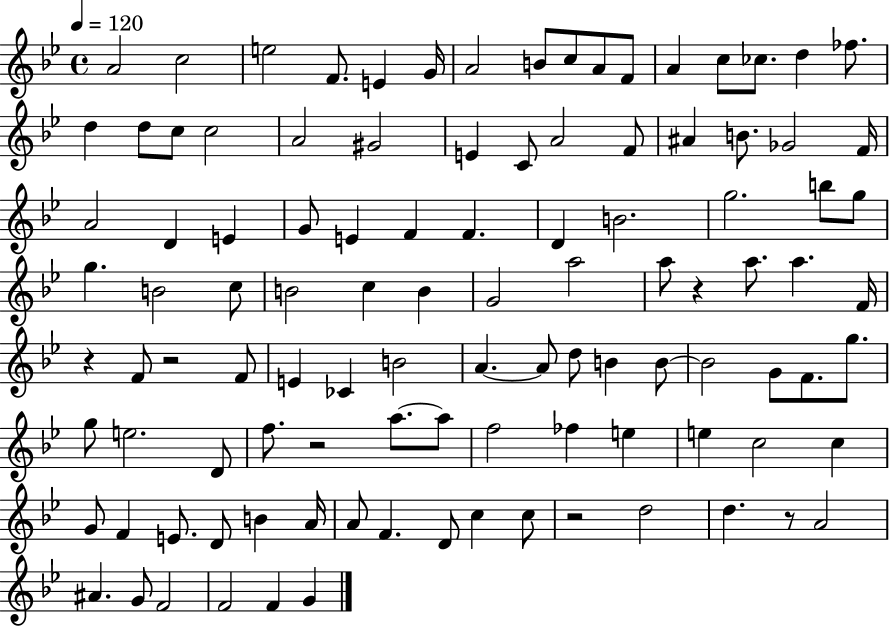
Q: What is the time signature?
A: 4/4